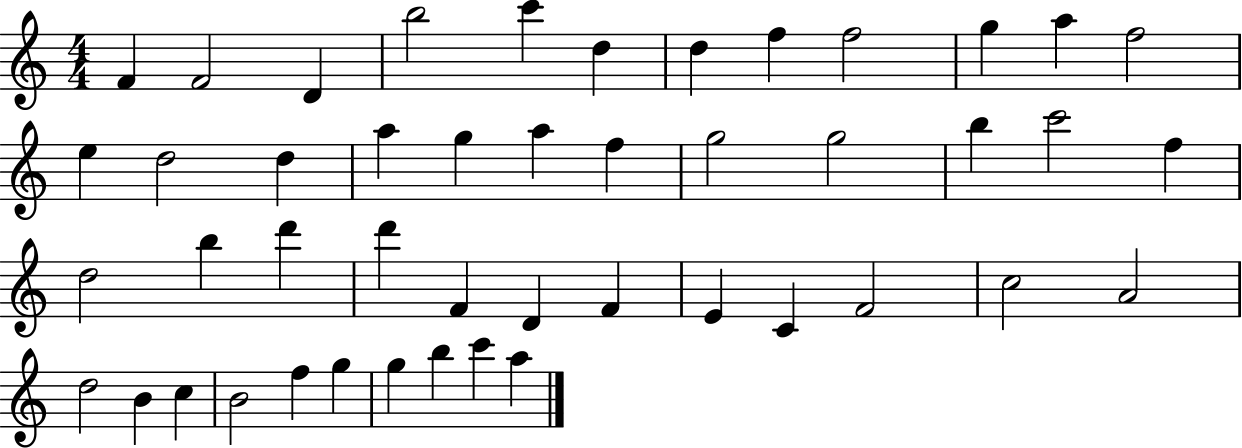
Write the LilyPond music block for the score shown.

{
  \clef treble
  \numericTimeSignature
  \time 4/4
  \key c \major
  f'4 f'2 d'4 | b''2 c'''4 d''4 | d''4 f''4 f''2 | g''4 a''4 f''2 | \break e''4 d''2 d''4 | a''4 g''4 a''4 f''4 | g''2 g''2 | b''4 c'''2 f''4 | \break d''2 b''4 d'''4 | d'''4 f'4 d'4 f'4 | e'4 c'4 f'2 | c''2 a'2 | \break d''2 b'4 c''4 | b'2 f''4 g''4 | g''4 b''4 c'''4 a''4 | \bar "|."
}